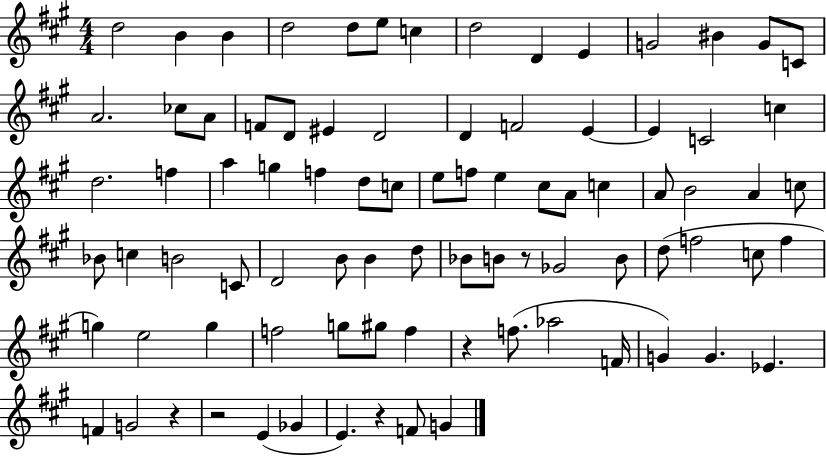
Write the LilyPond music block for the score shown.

{
  \clef treble
  \numericTimeSignature
  \time 4/4
  \key a \major
  d''2 b'4 b'4 | d''2 d''8 e''8 c''4 | d''2 d'4 e'4 | g'2 bis'4 g'8 c'8 | \break a'2. ces''8 a'8 | f'8 d'8 eis'4 d'2 | d'4 f'2 e'4~ | e'4 c'2 c''4 | \break d''2. f''4 | a''4 g''4 f''4 d''8 c''8 | e''8 f''8 e''4 cis''8 a'8 c''4 | a'8 b'2 a'4 c''8 | \break bes'8 c''4 b'2 c'8 | d'2 b'8 b'4 d''8 | bes'8 b'8 r8 ges'2 b'8 | d''8( f''2 c''8 f''4 | \break g''4) e''2 g''4 | f''2 g''8 gis''8 f''4 | r4 f''8.( aes''2 f'16 | g'4) g'4. ees'4. | \break f'4 g'2 r4 | r2 e'4( ges'4 | e'4.) r4 f'8 g'4 | \bar "|."
}